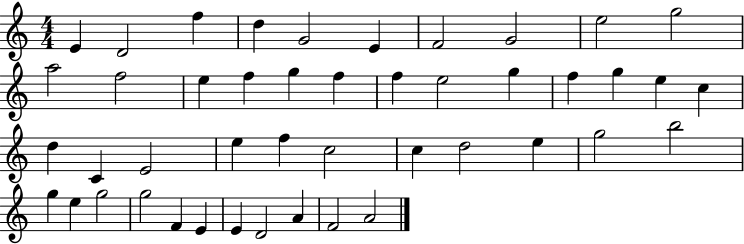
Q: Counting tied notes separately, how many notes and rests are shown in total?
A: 45